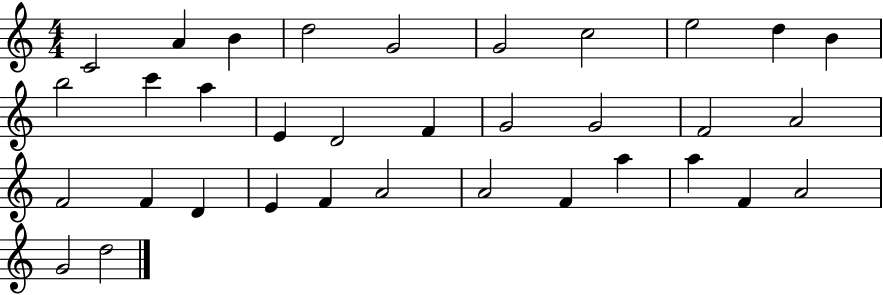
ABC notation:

X:1
T:
M:4/4
L:1/8
K:C
C4 A2 B2 | d4 G4 | G4 c4 | e4 d2 B2 |
b4 c'2 a2 | E2 D4 F2 | G4 G4 | F4 A4 |
F4 F2 D2 | E2 F2 A4 | A4 F2 a2 | a2 F2 A4 |
G4 d4 |]